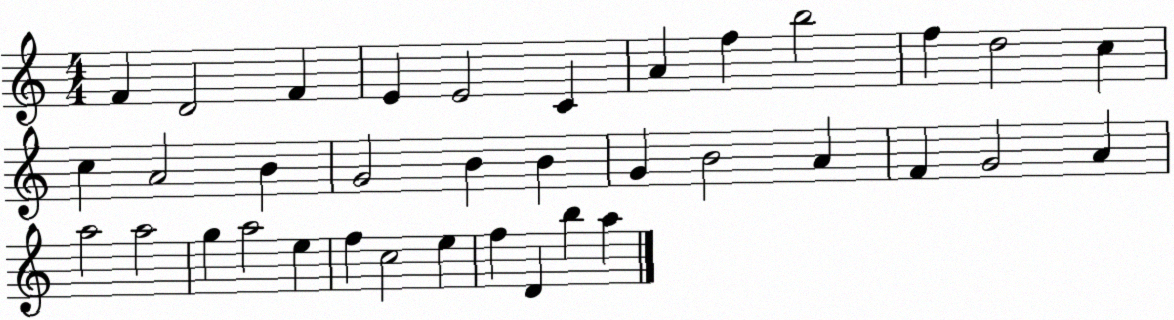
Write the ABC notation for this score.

X:1
T:
M:4/4
L:1/8
K:C
F2 D4 F2 | E2 E4 C2 | A2 f2 b4 | f2 d4 c2 |
c2 A4 B2 | G4 B2 B2 | G2 B4 A2 | F2 G4 A2 |
a4 a4 | g2 a4 e2 | f2 c4 e2 | f2 D2 b2 a2 |]